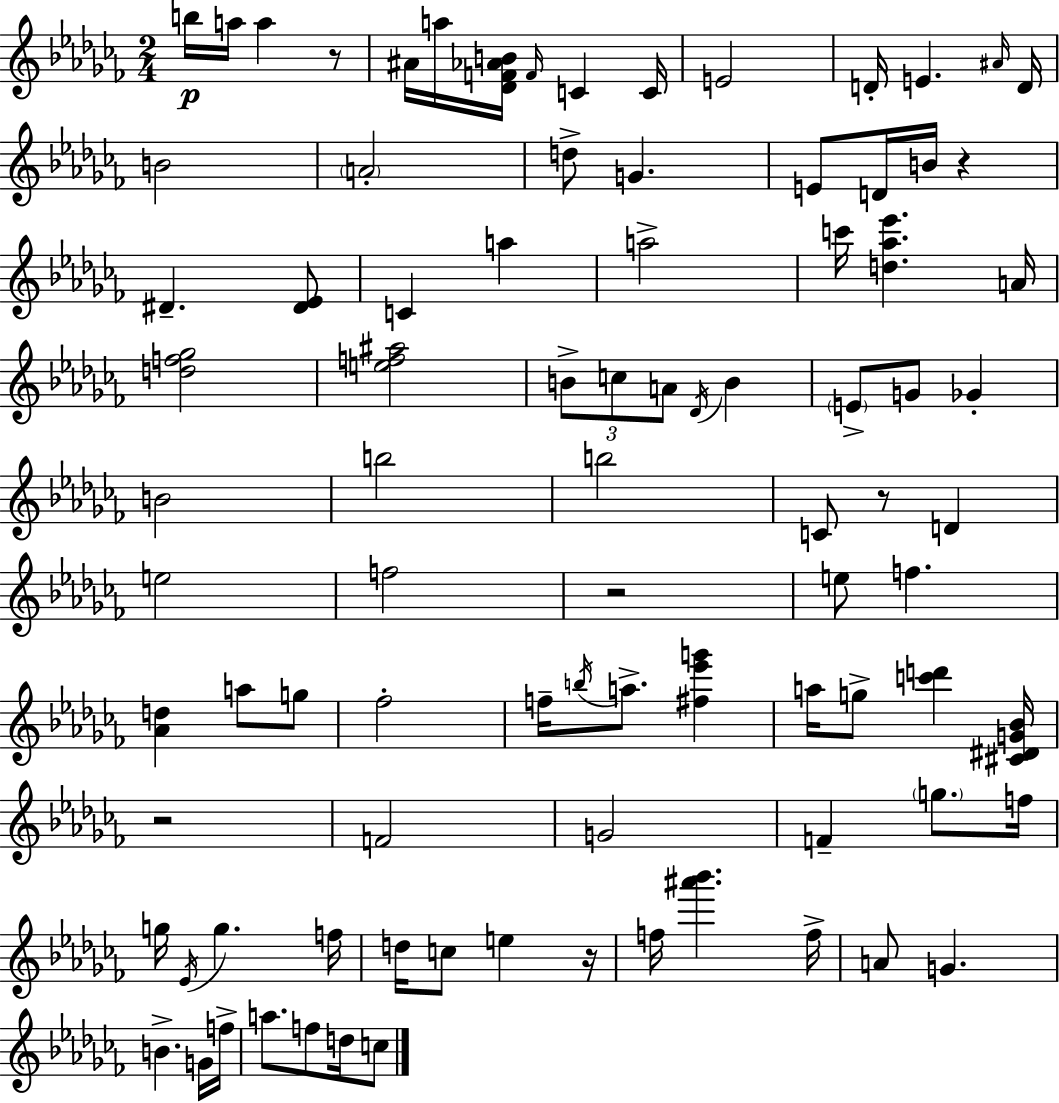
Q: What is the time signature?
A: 2/4